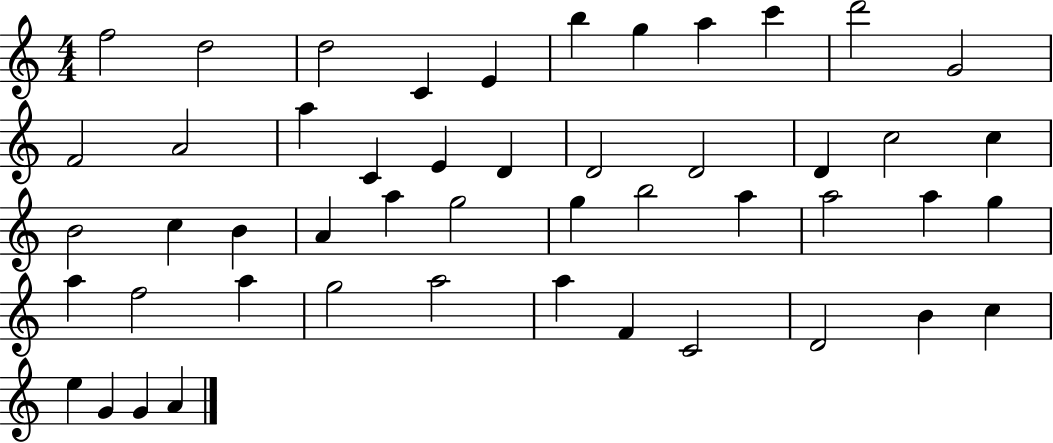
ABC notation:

X:1
T:
M:4/4
L:1/8
K:C
f4 d4 | d4 C2 E2 | b2 g2 a2 c'2 | d'4 G4 |
F4 A4 | a2 C2 E2 D2 | D4 D4 | D2 c4 c2 |
B4 c2 B2 | A2 a2 g4 | g2 b4 a2 | a4 a2 g2 |
a2 f4 a2 | g4 a4 | a2 F2 C4 | D4 B2 c2 |
e2 G2 G2 A2 |]